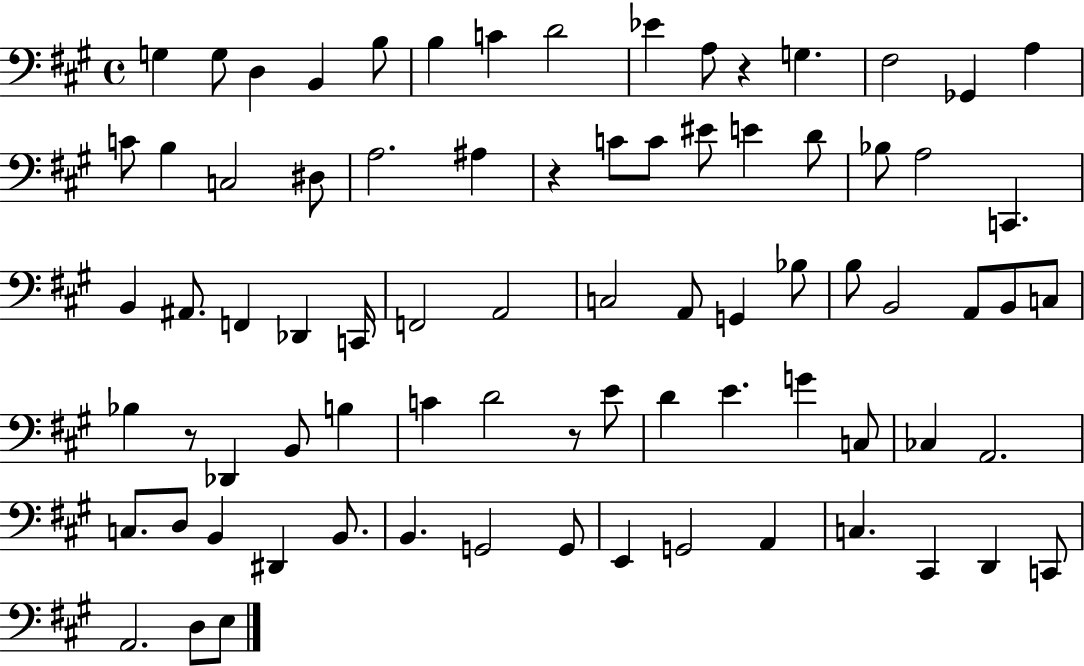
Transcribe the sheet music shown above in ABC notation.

X:1
T:
M:C
L:1/8
K:A clef=bass
=G,2 =G, D,2 B,,2 B, | B,2 =C2 D4 | _E2 A, z2 =G,3 | F,4 _G,,2 A,2 |
=C B,2 =C,4 ^D, | A,6 ^A,2 | z2 =C =C ^E =E2 D | _B, A,4 =C,,3 |
B,,2 ^A,,3/2 =F,,2 _D,,2 =C,,/2 | =F,,4 A,,4 | =C,4 A,, =G,,2 _B, | B, B,,4 A,, B,, =C, |
_B,2 z _D,,2 =B,, =B,2 | =C2 D4 z E | D2 E3 =G2 =C, | _C,2 A,,6 |
=C,3/2 D, B,,2 ^D,,2 B,,3/2 | B,,3 =G,,4 =G,, | E,,2 =G,,4 A,,2 | =C,3 ^C,,2 D,,2 =C,, |
A,,6 D, E, |]